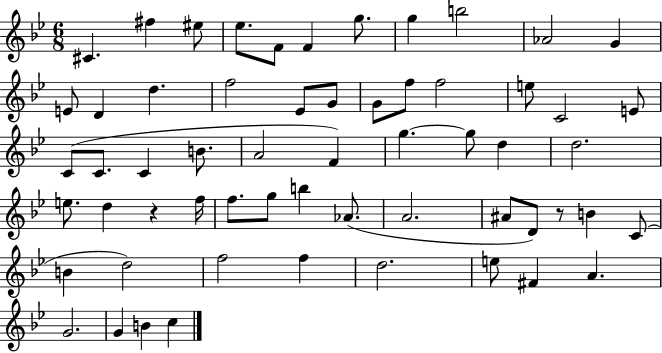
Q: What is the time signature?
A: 6/8